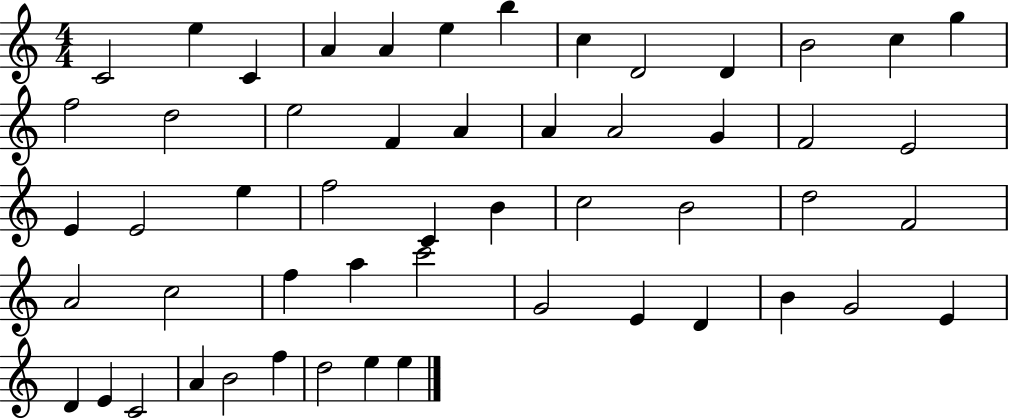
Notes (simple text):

C4/h E5/q C4/q A4/q A4/q E5/q B5/q C5/q D4/h D4/q B4/h C5/q G5/q F5/h D5/h E5/h F4/q A4/q A4/q A4/h G4/q F4/h E4/h E4/q E4/h E5/q F5/h C4/q B4/q C5/h B4/h D5/h F4/h A4/h C5/h F5/q A5/q C6/h G4/h E4/q D4/q B4/q G4/h E4/q D4/q E4/q C4/h A4/q B4/h F5/q D5/h E5/q E5/q